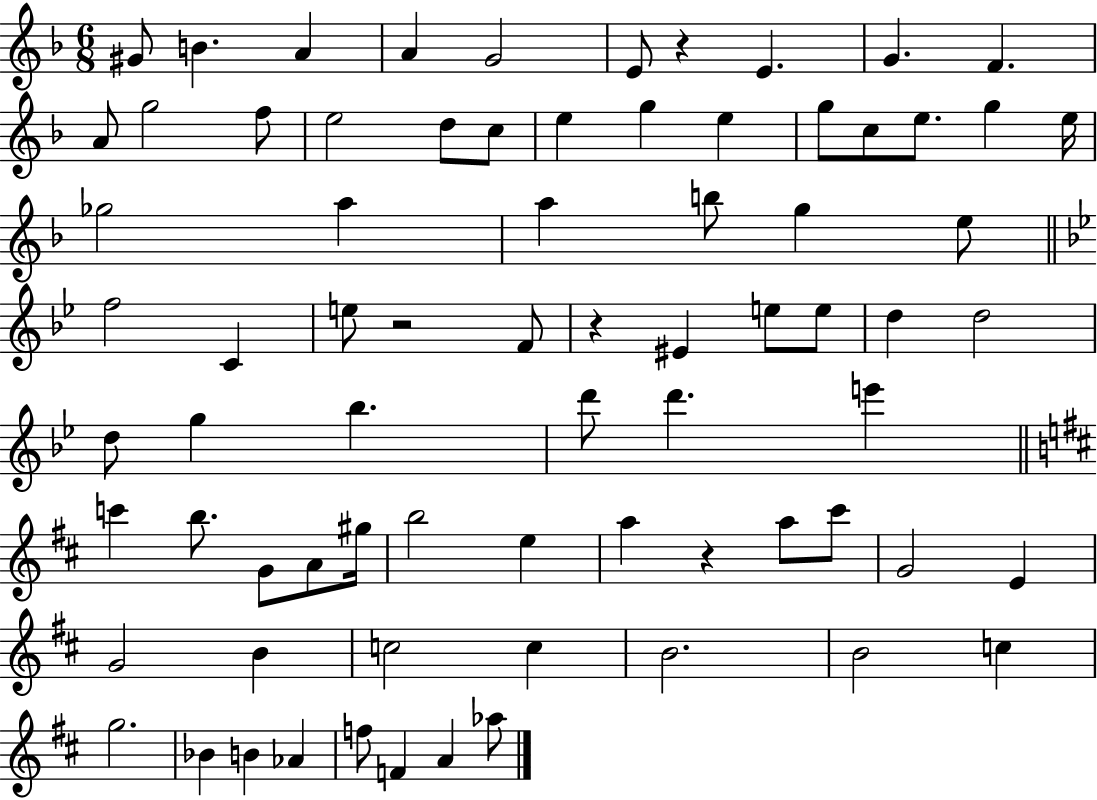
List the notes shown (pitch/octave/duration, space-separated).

G#4/e B4/q. A4/q A4/q G4/h E4/e R/q E4/q. G4/q. F4/q. A4/e G5/h F5/e E5/h D5/e C5/e E5/q G5/q E5/q G5/e C5/e E5/e. G5/q E5/s Gb5/h A5/q A5/q B5/e G5/q E5/e F5/h C4/q E5/e R/h F4/e R/q E#4/q E5/e E5/e D5/q D5/h D5/e G5/q Bb5/q. D6/e D6/q. E6/q C6/q B5/e. G4/e A4/e G#5/s B5/h E5/q A5/q R/q A5/e C#6/e G4/h E4/q G4/h B4/q C5/h C5/q B4/h. B4/h C5/q G5/h. Bb4/q B4/q Ab4/q F5/e F4/q A4/q Ab5/e